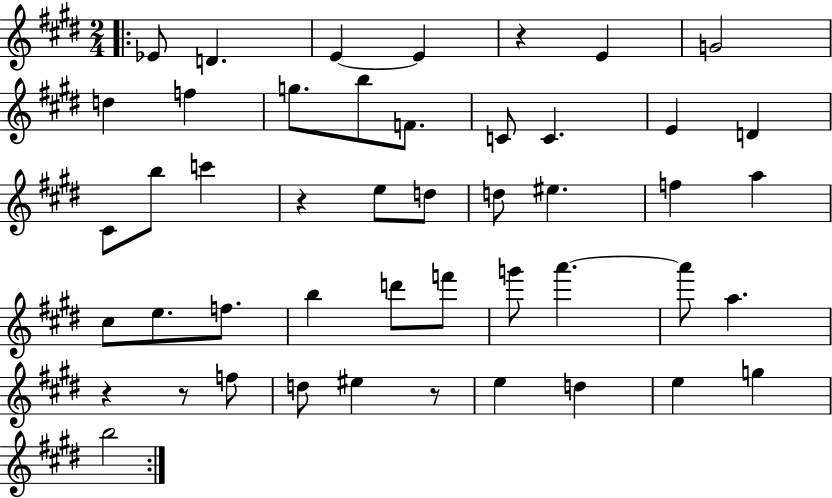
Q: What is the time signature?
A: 2/4